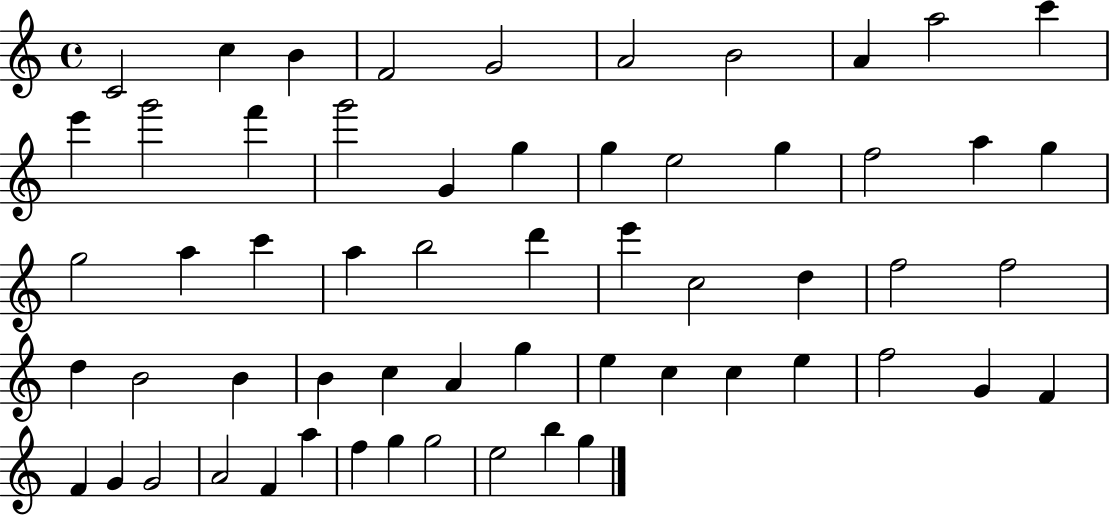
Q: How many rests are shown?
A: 0